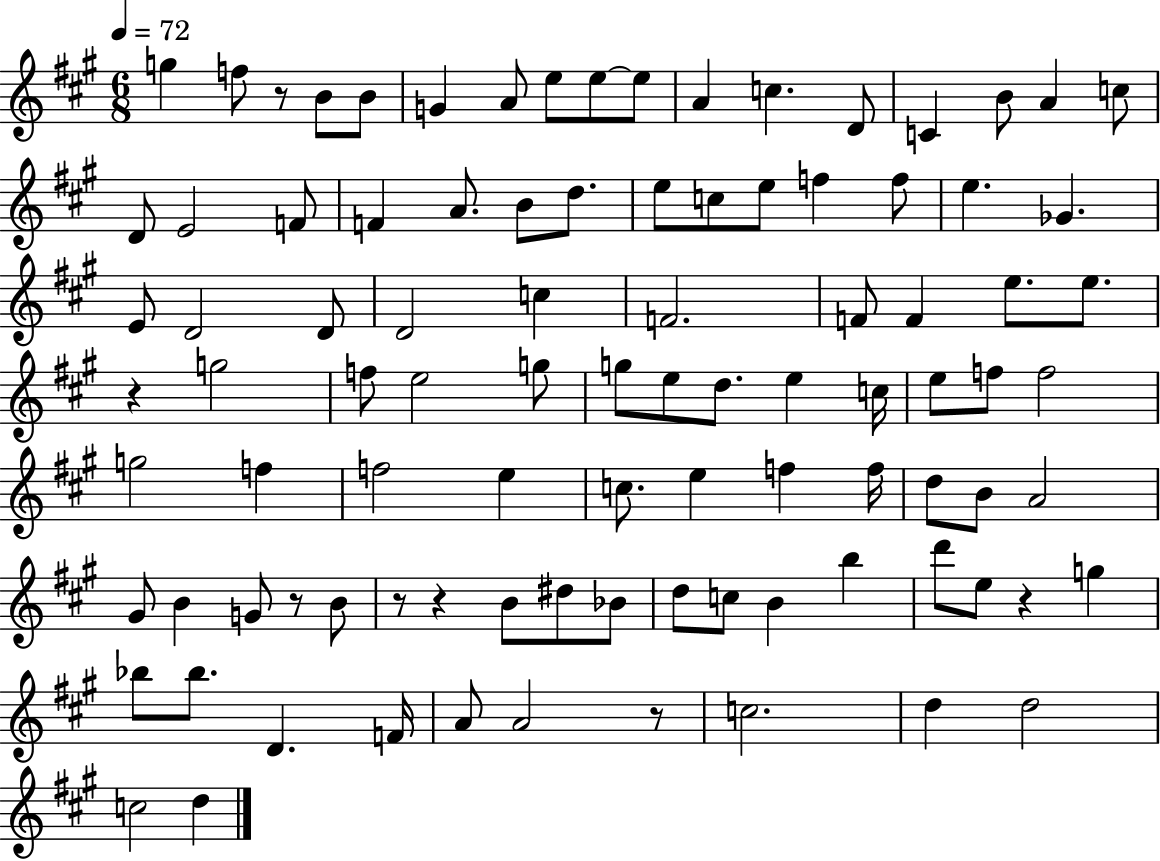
{
  \clef treble
  \numericTimeSignature
  \time 6/8
  \key a \major
  \tempo 4 = 72
  g''4 f''8 r8 b'8 b'8 | g'4 a'8 e''8 e''8~ e''8 | a'4 c''4. d'8 | c'4 b'8 a'4 c''8 | \break d'8 e'2 f'8 | f'4 a'8. b'8 d''8. | e''8 c''8 e''8 f''4 f''8 | e''4. ges'4. | \break e'8 d'2 d'8 | d'2 c''4 | f'2. | f'8 f'4 e''8. e''8. | \break r4 g''2 | f''8 e''2 g''8 | g''8 e''8 d''8. e''4 c''16 | e''8 f''8 f''2 | \break g''2 f''4 | f''2 e''4 | c''8. e''4 f''4 f''16 | d''8 b'8 a'2 | \break gis'8 b'4 g'8 r8 b'8 | r8 r4 b'8 dis''8 bes'8 | d''8 c''8 b'4 b''4 | d'''8 e''8 r4 g''4 | \break bes''8 bes''8. d'4. f'16 | a'8 a'2 r8 | c''2. | d''4 d''2 | \break c''2 d''4 | \bar "|."
}